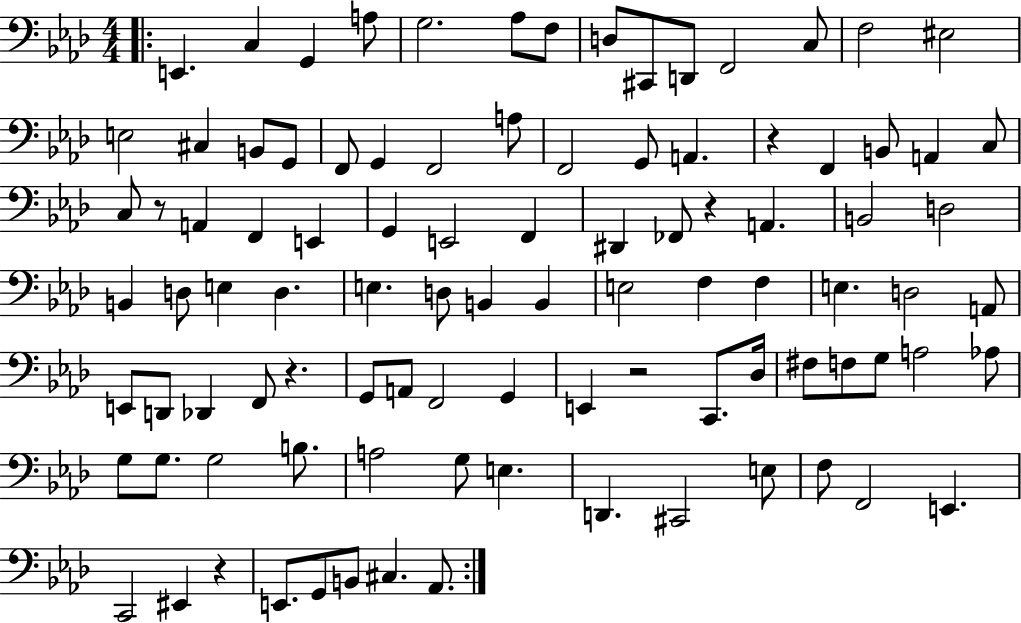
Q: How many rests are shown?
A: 6